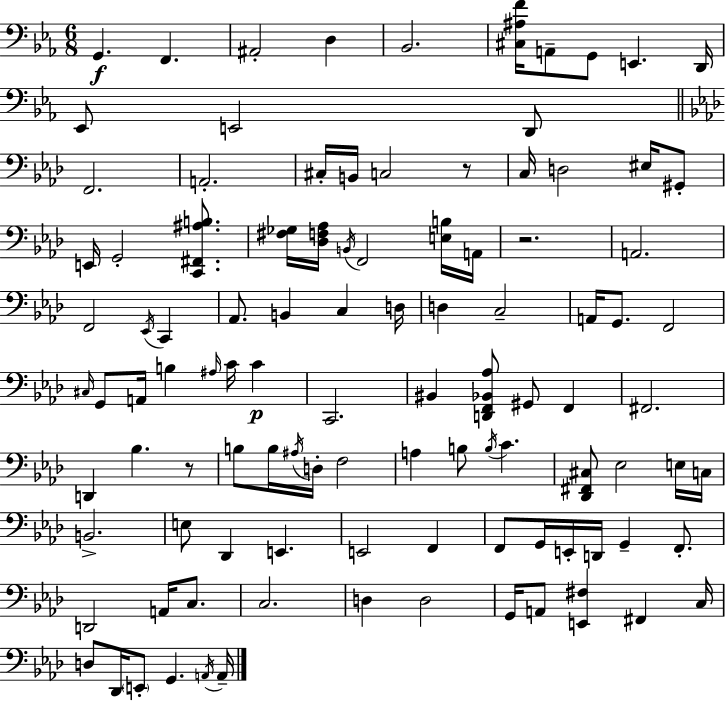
G2/q. F2/q. A#2/h D3/q Bb2/h. [C#3,A#3,F4]/s A2/e G2/e E2/q. D2/s Eb2/e E2/h D2/e F2/h. A2/h. C#3/s B2/s C3/h R/e C3/s D3/h E#3/s G#2/e E2/s G2/h [C2,F#2,A#3,B3]/e. [F#3,Gb3]/s [Db3,F3,Ab3]/s {B2/s} F2/h [E3,B3]/s A2/s R/h. A2/h. F2/h {Eb2/s} C2/q Ab2/e. B2/q C3/q D3/s D3/q C3/h A2/s G2/e. F2/h {C#3/s} G2/e A2/s B3/q {A#3/s} C4/s C4/q C2/h. B#2/q [D2,F2,Bb2,Ab3]/e G#2/e F2/q F#2/h. D2/q Bb3/q. R/e B3/e B3/s {A#3/s} D3/s F3/h A3/q B3/e {B3/s} C4/q. [Db2,F#2,C#3]/e Eb3/h E3/s C3/s B2/h. E3/e Db2/q E2/q. E2/h F2/q F2/e G2/s E2/s D2/s G2/q F2/e. D2/h A2/s C3/e. C3/h. D3/q D3/h G2/s A2/e [E2,F#3]/q F#2/q C3/s D3/e Db2/s E2/e G2/q. {A2/s} A2/s